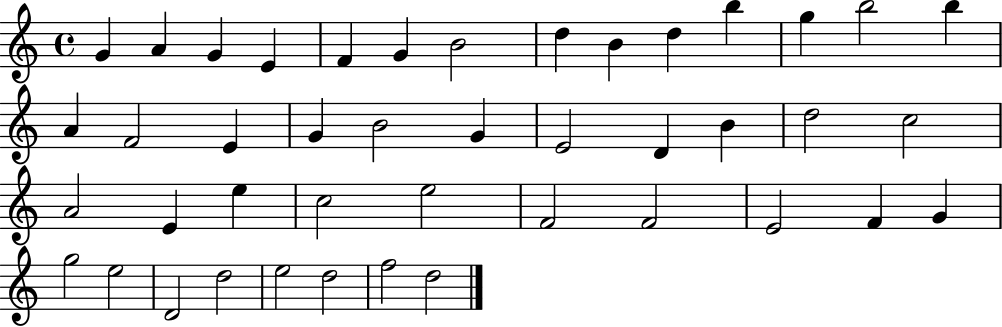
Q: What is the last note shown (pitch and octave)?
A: D5